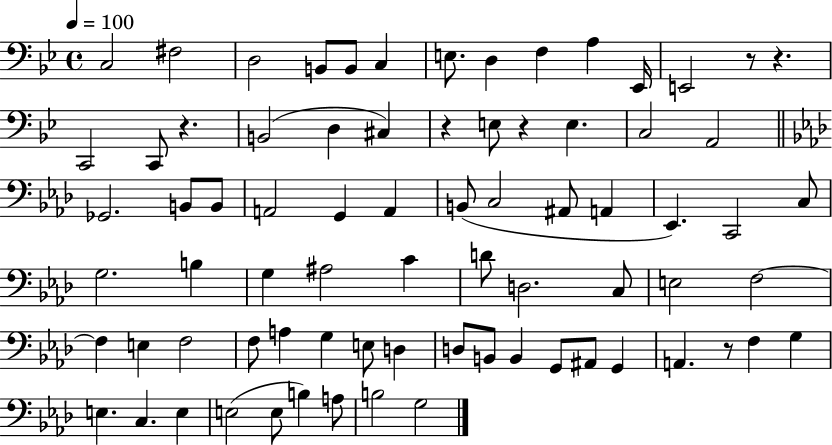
X:1
T:
M:C
L:1/8
Q:1/4=100
K:Bb clef=bass
C,4 ^F,4 | D,4 =B,, =B,, C,2 | =E,3/2 D,2 F,2 A,2 _E,,/2 | =E,,4 z z3 |
C,,4 C,, z3 | (=B,,4 D,2 ^C,2) | z2 =E, z2 =E,3 | C,4 A,,4 ||
K:Ab clef=bass
_G,,6 =B,, =B,, | =A,,4 G,,2 =A,,2 | (=B,, C,4 ^A,, =A,,2 | E,,3) C,,4 C, |
G,6 =B,2 | G,2 ^A,4 C2 | =D =D,6 C, | =E,4 F,4- |
F,2 =E,2 F,4 | F, =A,2 G,2 =E, =D,2 | =D, =B,, =B,,2 G,, ^A,, G,,2 | =A,,3 z F,2 G,2 |
=E,3 C,3 =E,2 | (=E,4 =E, =B,2) =A, | =B,4 G,4 |]